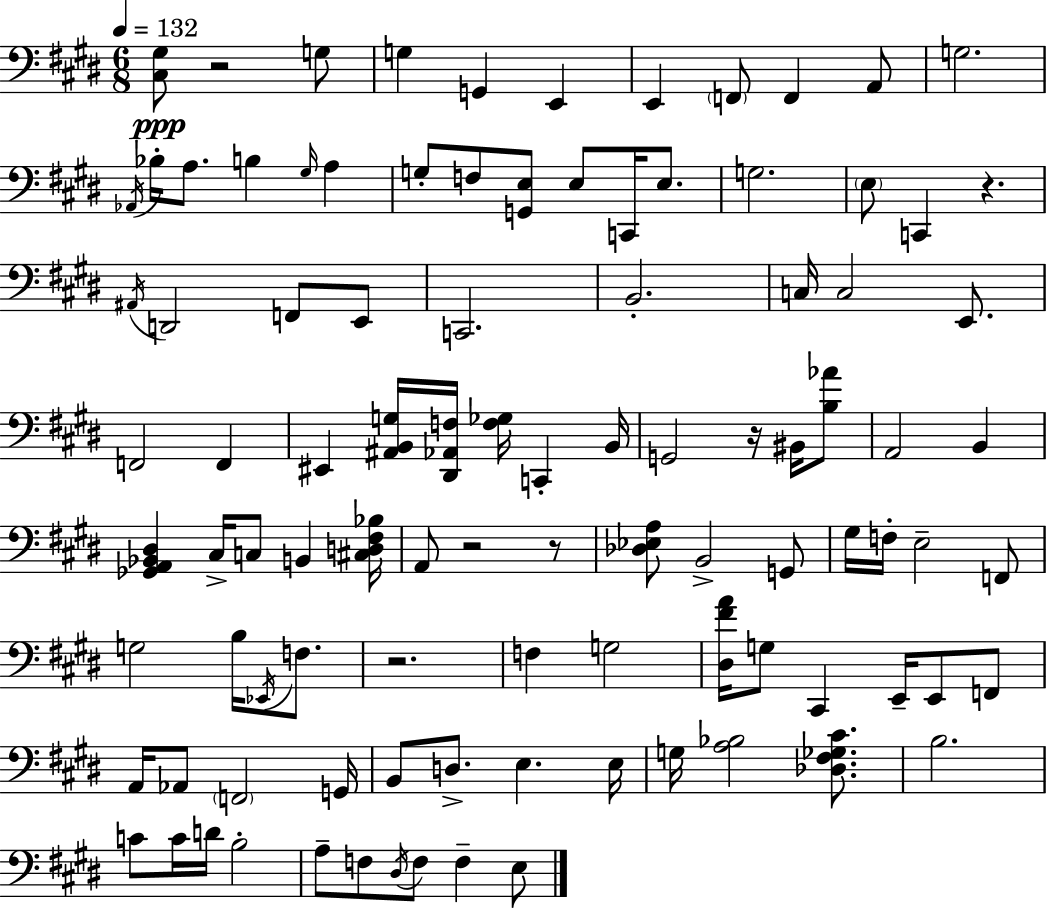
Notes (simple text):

[C#3,G#3]/e R/h G3/e G3/q G2/q E2/q E2/q F2/e F2/q A2/e G3/h. {Ab2/s} Bb3/s A3/e. B3/q {G#3/s} A3/q G3/e F3/e [G2,E3]/e E3/e C2/s E3/e. G3/h. E3/e C2/q R/q. {A#2/s} D2/h F2/e E2/e C2/h. B2/h. C3/s C3/h E2/e. F2/h F2/q E#2/q [A#2,B2,G3]/s [D#2,Ab2,F3]/s [F3,Gb3]/s C2/q B2/s G2/h R/s B#2/s [B3,Ab4]/e A2/h B2/q [Gb2,A2,Bb2,D#3]/q C#3/s C3/e B2/q [C#3,D3,F#3,Bb3]/s A2/e R/h R/e [Db3,Eb3,A3]/e B2/h G2/e G#3/s F3/s E3/h F2/e G3/h B3/s {Eb2/s} F3/e. R/h. F3/q G3/h [D#3,F#4,A4]/s G3/e C#2/q E2/s E2/e F2/e A2/s Ab2/e F2/h G2/s B2/e D3/e. E3/q. E3/s G3/s [A3,Bb3]/h [Db3,F#3,Gb3,C#4]/e. B3/h. C4/e C4/s D4/s B3/h A3/e F3/e {D#3/s} F3/e F3/q E3/e